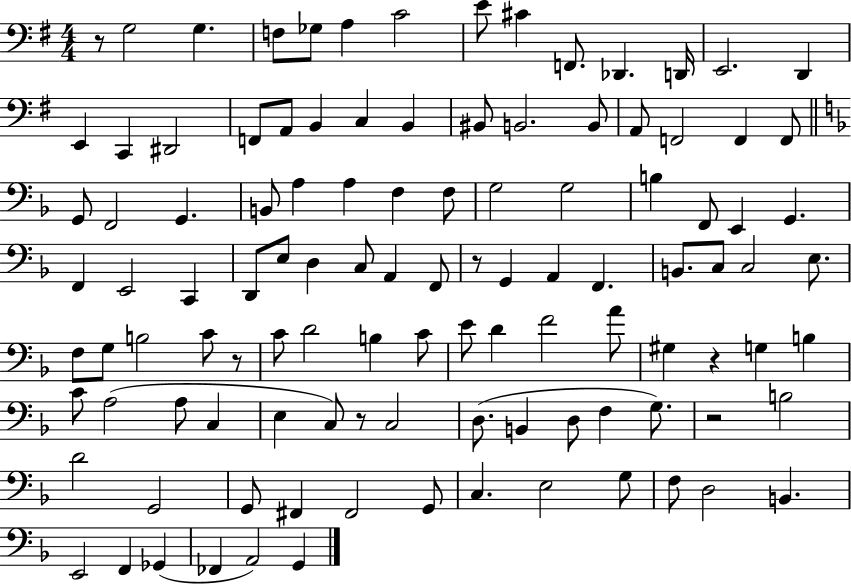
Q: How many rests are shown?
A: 6